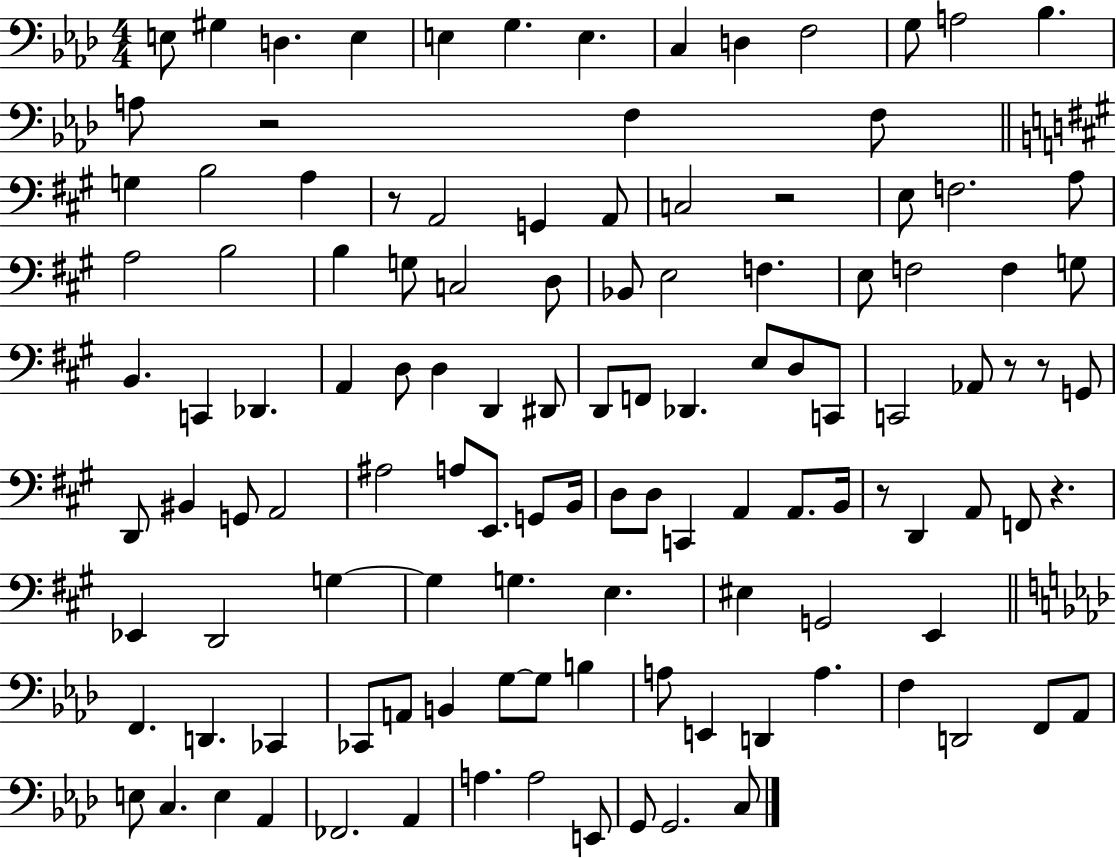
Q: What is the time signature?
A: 4/4